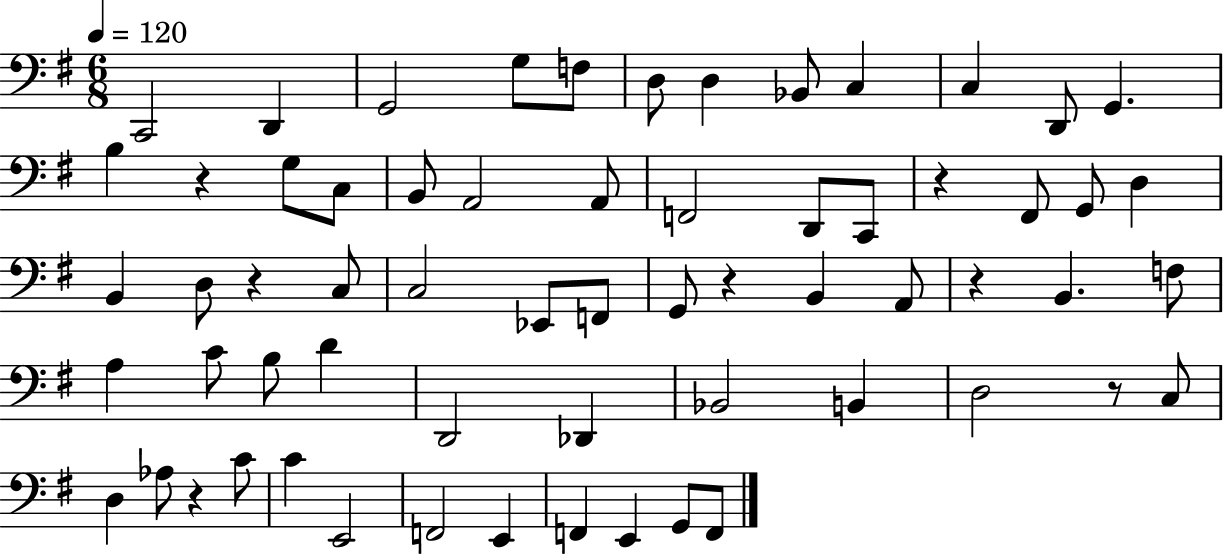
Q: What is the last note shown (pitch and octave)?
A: F2